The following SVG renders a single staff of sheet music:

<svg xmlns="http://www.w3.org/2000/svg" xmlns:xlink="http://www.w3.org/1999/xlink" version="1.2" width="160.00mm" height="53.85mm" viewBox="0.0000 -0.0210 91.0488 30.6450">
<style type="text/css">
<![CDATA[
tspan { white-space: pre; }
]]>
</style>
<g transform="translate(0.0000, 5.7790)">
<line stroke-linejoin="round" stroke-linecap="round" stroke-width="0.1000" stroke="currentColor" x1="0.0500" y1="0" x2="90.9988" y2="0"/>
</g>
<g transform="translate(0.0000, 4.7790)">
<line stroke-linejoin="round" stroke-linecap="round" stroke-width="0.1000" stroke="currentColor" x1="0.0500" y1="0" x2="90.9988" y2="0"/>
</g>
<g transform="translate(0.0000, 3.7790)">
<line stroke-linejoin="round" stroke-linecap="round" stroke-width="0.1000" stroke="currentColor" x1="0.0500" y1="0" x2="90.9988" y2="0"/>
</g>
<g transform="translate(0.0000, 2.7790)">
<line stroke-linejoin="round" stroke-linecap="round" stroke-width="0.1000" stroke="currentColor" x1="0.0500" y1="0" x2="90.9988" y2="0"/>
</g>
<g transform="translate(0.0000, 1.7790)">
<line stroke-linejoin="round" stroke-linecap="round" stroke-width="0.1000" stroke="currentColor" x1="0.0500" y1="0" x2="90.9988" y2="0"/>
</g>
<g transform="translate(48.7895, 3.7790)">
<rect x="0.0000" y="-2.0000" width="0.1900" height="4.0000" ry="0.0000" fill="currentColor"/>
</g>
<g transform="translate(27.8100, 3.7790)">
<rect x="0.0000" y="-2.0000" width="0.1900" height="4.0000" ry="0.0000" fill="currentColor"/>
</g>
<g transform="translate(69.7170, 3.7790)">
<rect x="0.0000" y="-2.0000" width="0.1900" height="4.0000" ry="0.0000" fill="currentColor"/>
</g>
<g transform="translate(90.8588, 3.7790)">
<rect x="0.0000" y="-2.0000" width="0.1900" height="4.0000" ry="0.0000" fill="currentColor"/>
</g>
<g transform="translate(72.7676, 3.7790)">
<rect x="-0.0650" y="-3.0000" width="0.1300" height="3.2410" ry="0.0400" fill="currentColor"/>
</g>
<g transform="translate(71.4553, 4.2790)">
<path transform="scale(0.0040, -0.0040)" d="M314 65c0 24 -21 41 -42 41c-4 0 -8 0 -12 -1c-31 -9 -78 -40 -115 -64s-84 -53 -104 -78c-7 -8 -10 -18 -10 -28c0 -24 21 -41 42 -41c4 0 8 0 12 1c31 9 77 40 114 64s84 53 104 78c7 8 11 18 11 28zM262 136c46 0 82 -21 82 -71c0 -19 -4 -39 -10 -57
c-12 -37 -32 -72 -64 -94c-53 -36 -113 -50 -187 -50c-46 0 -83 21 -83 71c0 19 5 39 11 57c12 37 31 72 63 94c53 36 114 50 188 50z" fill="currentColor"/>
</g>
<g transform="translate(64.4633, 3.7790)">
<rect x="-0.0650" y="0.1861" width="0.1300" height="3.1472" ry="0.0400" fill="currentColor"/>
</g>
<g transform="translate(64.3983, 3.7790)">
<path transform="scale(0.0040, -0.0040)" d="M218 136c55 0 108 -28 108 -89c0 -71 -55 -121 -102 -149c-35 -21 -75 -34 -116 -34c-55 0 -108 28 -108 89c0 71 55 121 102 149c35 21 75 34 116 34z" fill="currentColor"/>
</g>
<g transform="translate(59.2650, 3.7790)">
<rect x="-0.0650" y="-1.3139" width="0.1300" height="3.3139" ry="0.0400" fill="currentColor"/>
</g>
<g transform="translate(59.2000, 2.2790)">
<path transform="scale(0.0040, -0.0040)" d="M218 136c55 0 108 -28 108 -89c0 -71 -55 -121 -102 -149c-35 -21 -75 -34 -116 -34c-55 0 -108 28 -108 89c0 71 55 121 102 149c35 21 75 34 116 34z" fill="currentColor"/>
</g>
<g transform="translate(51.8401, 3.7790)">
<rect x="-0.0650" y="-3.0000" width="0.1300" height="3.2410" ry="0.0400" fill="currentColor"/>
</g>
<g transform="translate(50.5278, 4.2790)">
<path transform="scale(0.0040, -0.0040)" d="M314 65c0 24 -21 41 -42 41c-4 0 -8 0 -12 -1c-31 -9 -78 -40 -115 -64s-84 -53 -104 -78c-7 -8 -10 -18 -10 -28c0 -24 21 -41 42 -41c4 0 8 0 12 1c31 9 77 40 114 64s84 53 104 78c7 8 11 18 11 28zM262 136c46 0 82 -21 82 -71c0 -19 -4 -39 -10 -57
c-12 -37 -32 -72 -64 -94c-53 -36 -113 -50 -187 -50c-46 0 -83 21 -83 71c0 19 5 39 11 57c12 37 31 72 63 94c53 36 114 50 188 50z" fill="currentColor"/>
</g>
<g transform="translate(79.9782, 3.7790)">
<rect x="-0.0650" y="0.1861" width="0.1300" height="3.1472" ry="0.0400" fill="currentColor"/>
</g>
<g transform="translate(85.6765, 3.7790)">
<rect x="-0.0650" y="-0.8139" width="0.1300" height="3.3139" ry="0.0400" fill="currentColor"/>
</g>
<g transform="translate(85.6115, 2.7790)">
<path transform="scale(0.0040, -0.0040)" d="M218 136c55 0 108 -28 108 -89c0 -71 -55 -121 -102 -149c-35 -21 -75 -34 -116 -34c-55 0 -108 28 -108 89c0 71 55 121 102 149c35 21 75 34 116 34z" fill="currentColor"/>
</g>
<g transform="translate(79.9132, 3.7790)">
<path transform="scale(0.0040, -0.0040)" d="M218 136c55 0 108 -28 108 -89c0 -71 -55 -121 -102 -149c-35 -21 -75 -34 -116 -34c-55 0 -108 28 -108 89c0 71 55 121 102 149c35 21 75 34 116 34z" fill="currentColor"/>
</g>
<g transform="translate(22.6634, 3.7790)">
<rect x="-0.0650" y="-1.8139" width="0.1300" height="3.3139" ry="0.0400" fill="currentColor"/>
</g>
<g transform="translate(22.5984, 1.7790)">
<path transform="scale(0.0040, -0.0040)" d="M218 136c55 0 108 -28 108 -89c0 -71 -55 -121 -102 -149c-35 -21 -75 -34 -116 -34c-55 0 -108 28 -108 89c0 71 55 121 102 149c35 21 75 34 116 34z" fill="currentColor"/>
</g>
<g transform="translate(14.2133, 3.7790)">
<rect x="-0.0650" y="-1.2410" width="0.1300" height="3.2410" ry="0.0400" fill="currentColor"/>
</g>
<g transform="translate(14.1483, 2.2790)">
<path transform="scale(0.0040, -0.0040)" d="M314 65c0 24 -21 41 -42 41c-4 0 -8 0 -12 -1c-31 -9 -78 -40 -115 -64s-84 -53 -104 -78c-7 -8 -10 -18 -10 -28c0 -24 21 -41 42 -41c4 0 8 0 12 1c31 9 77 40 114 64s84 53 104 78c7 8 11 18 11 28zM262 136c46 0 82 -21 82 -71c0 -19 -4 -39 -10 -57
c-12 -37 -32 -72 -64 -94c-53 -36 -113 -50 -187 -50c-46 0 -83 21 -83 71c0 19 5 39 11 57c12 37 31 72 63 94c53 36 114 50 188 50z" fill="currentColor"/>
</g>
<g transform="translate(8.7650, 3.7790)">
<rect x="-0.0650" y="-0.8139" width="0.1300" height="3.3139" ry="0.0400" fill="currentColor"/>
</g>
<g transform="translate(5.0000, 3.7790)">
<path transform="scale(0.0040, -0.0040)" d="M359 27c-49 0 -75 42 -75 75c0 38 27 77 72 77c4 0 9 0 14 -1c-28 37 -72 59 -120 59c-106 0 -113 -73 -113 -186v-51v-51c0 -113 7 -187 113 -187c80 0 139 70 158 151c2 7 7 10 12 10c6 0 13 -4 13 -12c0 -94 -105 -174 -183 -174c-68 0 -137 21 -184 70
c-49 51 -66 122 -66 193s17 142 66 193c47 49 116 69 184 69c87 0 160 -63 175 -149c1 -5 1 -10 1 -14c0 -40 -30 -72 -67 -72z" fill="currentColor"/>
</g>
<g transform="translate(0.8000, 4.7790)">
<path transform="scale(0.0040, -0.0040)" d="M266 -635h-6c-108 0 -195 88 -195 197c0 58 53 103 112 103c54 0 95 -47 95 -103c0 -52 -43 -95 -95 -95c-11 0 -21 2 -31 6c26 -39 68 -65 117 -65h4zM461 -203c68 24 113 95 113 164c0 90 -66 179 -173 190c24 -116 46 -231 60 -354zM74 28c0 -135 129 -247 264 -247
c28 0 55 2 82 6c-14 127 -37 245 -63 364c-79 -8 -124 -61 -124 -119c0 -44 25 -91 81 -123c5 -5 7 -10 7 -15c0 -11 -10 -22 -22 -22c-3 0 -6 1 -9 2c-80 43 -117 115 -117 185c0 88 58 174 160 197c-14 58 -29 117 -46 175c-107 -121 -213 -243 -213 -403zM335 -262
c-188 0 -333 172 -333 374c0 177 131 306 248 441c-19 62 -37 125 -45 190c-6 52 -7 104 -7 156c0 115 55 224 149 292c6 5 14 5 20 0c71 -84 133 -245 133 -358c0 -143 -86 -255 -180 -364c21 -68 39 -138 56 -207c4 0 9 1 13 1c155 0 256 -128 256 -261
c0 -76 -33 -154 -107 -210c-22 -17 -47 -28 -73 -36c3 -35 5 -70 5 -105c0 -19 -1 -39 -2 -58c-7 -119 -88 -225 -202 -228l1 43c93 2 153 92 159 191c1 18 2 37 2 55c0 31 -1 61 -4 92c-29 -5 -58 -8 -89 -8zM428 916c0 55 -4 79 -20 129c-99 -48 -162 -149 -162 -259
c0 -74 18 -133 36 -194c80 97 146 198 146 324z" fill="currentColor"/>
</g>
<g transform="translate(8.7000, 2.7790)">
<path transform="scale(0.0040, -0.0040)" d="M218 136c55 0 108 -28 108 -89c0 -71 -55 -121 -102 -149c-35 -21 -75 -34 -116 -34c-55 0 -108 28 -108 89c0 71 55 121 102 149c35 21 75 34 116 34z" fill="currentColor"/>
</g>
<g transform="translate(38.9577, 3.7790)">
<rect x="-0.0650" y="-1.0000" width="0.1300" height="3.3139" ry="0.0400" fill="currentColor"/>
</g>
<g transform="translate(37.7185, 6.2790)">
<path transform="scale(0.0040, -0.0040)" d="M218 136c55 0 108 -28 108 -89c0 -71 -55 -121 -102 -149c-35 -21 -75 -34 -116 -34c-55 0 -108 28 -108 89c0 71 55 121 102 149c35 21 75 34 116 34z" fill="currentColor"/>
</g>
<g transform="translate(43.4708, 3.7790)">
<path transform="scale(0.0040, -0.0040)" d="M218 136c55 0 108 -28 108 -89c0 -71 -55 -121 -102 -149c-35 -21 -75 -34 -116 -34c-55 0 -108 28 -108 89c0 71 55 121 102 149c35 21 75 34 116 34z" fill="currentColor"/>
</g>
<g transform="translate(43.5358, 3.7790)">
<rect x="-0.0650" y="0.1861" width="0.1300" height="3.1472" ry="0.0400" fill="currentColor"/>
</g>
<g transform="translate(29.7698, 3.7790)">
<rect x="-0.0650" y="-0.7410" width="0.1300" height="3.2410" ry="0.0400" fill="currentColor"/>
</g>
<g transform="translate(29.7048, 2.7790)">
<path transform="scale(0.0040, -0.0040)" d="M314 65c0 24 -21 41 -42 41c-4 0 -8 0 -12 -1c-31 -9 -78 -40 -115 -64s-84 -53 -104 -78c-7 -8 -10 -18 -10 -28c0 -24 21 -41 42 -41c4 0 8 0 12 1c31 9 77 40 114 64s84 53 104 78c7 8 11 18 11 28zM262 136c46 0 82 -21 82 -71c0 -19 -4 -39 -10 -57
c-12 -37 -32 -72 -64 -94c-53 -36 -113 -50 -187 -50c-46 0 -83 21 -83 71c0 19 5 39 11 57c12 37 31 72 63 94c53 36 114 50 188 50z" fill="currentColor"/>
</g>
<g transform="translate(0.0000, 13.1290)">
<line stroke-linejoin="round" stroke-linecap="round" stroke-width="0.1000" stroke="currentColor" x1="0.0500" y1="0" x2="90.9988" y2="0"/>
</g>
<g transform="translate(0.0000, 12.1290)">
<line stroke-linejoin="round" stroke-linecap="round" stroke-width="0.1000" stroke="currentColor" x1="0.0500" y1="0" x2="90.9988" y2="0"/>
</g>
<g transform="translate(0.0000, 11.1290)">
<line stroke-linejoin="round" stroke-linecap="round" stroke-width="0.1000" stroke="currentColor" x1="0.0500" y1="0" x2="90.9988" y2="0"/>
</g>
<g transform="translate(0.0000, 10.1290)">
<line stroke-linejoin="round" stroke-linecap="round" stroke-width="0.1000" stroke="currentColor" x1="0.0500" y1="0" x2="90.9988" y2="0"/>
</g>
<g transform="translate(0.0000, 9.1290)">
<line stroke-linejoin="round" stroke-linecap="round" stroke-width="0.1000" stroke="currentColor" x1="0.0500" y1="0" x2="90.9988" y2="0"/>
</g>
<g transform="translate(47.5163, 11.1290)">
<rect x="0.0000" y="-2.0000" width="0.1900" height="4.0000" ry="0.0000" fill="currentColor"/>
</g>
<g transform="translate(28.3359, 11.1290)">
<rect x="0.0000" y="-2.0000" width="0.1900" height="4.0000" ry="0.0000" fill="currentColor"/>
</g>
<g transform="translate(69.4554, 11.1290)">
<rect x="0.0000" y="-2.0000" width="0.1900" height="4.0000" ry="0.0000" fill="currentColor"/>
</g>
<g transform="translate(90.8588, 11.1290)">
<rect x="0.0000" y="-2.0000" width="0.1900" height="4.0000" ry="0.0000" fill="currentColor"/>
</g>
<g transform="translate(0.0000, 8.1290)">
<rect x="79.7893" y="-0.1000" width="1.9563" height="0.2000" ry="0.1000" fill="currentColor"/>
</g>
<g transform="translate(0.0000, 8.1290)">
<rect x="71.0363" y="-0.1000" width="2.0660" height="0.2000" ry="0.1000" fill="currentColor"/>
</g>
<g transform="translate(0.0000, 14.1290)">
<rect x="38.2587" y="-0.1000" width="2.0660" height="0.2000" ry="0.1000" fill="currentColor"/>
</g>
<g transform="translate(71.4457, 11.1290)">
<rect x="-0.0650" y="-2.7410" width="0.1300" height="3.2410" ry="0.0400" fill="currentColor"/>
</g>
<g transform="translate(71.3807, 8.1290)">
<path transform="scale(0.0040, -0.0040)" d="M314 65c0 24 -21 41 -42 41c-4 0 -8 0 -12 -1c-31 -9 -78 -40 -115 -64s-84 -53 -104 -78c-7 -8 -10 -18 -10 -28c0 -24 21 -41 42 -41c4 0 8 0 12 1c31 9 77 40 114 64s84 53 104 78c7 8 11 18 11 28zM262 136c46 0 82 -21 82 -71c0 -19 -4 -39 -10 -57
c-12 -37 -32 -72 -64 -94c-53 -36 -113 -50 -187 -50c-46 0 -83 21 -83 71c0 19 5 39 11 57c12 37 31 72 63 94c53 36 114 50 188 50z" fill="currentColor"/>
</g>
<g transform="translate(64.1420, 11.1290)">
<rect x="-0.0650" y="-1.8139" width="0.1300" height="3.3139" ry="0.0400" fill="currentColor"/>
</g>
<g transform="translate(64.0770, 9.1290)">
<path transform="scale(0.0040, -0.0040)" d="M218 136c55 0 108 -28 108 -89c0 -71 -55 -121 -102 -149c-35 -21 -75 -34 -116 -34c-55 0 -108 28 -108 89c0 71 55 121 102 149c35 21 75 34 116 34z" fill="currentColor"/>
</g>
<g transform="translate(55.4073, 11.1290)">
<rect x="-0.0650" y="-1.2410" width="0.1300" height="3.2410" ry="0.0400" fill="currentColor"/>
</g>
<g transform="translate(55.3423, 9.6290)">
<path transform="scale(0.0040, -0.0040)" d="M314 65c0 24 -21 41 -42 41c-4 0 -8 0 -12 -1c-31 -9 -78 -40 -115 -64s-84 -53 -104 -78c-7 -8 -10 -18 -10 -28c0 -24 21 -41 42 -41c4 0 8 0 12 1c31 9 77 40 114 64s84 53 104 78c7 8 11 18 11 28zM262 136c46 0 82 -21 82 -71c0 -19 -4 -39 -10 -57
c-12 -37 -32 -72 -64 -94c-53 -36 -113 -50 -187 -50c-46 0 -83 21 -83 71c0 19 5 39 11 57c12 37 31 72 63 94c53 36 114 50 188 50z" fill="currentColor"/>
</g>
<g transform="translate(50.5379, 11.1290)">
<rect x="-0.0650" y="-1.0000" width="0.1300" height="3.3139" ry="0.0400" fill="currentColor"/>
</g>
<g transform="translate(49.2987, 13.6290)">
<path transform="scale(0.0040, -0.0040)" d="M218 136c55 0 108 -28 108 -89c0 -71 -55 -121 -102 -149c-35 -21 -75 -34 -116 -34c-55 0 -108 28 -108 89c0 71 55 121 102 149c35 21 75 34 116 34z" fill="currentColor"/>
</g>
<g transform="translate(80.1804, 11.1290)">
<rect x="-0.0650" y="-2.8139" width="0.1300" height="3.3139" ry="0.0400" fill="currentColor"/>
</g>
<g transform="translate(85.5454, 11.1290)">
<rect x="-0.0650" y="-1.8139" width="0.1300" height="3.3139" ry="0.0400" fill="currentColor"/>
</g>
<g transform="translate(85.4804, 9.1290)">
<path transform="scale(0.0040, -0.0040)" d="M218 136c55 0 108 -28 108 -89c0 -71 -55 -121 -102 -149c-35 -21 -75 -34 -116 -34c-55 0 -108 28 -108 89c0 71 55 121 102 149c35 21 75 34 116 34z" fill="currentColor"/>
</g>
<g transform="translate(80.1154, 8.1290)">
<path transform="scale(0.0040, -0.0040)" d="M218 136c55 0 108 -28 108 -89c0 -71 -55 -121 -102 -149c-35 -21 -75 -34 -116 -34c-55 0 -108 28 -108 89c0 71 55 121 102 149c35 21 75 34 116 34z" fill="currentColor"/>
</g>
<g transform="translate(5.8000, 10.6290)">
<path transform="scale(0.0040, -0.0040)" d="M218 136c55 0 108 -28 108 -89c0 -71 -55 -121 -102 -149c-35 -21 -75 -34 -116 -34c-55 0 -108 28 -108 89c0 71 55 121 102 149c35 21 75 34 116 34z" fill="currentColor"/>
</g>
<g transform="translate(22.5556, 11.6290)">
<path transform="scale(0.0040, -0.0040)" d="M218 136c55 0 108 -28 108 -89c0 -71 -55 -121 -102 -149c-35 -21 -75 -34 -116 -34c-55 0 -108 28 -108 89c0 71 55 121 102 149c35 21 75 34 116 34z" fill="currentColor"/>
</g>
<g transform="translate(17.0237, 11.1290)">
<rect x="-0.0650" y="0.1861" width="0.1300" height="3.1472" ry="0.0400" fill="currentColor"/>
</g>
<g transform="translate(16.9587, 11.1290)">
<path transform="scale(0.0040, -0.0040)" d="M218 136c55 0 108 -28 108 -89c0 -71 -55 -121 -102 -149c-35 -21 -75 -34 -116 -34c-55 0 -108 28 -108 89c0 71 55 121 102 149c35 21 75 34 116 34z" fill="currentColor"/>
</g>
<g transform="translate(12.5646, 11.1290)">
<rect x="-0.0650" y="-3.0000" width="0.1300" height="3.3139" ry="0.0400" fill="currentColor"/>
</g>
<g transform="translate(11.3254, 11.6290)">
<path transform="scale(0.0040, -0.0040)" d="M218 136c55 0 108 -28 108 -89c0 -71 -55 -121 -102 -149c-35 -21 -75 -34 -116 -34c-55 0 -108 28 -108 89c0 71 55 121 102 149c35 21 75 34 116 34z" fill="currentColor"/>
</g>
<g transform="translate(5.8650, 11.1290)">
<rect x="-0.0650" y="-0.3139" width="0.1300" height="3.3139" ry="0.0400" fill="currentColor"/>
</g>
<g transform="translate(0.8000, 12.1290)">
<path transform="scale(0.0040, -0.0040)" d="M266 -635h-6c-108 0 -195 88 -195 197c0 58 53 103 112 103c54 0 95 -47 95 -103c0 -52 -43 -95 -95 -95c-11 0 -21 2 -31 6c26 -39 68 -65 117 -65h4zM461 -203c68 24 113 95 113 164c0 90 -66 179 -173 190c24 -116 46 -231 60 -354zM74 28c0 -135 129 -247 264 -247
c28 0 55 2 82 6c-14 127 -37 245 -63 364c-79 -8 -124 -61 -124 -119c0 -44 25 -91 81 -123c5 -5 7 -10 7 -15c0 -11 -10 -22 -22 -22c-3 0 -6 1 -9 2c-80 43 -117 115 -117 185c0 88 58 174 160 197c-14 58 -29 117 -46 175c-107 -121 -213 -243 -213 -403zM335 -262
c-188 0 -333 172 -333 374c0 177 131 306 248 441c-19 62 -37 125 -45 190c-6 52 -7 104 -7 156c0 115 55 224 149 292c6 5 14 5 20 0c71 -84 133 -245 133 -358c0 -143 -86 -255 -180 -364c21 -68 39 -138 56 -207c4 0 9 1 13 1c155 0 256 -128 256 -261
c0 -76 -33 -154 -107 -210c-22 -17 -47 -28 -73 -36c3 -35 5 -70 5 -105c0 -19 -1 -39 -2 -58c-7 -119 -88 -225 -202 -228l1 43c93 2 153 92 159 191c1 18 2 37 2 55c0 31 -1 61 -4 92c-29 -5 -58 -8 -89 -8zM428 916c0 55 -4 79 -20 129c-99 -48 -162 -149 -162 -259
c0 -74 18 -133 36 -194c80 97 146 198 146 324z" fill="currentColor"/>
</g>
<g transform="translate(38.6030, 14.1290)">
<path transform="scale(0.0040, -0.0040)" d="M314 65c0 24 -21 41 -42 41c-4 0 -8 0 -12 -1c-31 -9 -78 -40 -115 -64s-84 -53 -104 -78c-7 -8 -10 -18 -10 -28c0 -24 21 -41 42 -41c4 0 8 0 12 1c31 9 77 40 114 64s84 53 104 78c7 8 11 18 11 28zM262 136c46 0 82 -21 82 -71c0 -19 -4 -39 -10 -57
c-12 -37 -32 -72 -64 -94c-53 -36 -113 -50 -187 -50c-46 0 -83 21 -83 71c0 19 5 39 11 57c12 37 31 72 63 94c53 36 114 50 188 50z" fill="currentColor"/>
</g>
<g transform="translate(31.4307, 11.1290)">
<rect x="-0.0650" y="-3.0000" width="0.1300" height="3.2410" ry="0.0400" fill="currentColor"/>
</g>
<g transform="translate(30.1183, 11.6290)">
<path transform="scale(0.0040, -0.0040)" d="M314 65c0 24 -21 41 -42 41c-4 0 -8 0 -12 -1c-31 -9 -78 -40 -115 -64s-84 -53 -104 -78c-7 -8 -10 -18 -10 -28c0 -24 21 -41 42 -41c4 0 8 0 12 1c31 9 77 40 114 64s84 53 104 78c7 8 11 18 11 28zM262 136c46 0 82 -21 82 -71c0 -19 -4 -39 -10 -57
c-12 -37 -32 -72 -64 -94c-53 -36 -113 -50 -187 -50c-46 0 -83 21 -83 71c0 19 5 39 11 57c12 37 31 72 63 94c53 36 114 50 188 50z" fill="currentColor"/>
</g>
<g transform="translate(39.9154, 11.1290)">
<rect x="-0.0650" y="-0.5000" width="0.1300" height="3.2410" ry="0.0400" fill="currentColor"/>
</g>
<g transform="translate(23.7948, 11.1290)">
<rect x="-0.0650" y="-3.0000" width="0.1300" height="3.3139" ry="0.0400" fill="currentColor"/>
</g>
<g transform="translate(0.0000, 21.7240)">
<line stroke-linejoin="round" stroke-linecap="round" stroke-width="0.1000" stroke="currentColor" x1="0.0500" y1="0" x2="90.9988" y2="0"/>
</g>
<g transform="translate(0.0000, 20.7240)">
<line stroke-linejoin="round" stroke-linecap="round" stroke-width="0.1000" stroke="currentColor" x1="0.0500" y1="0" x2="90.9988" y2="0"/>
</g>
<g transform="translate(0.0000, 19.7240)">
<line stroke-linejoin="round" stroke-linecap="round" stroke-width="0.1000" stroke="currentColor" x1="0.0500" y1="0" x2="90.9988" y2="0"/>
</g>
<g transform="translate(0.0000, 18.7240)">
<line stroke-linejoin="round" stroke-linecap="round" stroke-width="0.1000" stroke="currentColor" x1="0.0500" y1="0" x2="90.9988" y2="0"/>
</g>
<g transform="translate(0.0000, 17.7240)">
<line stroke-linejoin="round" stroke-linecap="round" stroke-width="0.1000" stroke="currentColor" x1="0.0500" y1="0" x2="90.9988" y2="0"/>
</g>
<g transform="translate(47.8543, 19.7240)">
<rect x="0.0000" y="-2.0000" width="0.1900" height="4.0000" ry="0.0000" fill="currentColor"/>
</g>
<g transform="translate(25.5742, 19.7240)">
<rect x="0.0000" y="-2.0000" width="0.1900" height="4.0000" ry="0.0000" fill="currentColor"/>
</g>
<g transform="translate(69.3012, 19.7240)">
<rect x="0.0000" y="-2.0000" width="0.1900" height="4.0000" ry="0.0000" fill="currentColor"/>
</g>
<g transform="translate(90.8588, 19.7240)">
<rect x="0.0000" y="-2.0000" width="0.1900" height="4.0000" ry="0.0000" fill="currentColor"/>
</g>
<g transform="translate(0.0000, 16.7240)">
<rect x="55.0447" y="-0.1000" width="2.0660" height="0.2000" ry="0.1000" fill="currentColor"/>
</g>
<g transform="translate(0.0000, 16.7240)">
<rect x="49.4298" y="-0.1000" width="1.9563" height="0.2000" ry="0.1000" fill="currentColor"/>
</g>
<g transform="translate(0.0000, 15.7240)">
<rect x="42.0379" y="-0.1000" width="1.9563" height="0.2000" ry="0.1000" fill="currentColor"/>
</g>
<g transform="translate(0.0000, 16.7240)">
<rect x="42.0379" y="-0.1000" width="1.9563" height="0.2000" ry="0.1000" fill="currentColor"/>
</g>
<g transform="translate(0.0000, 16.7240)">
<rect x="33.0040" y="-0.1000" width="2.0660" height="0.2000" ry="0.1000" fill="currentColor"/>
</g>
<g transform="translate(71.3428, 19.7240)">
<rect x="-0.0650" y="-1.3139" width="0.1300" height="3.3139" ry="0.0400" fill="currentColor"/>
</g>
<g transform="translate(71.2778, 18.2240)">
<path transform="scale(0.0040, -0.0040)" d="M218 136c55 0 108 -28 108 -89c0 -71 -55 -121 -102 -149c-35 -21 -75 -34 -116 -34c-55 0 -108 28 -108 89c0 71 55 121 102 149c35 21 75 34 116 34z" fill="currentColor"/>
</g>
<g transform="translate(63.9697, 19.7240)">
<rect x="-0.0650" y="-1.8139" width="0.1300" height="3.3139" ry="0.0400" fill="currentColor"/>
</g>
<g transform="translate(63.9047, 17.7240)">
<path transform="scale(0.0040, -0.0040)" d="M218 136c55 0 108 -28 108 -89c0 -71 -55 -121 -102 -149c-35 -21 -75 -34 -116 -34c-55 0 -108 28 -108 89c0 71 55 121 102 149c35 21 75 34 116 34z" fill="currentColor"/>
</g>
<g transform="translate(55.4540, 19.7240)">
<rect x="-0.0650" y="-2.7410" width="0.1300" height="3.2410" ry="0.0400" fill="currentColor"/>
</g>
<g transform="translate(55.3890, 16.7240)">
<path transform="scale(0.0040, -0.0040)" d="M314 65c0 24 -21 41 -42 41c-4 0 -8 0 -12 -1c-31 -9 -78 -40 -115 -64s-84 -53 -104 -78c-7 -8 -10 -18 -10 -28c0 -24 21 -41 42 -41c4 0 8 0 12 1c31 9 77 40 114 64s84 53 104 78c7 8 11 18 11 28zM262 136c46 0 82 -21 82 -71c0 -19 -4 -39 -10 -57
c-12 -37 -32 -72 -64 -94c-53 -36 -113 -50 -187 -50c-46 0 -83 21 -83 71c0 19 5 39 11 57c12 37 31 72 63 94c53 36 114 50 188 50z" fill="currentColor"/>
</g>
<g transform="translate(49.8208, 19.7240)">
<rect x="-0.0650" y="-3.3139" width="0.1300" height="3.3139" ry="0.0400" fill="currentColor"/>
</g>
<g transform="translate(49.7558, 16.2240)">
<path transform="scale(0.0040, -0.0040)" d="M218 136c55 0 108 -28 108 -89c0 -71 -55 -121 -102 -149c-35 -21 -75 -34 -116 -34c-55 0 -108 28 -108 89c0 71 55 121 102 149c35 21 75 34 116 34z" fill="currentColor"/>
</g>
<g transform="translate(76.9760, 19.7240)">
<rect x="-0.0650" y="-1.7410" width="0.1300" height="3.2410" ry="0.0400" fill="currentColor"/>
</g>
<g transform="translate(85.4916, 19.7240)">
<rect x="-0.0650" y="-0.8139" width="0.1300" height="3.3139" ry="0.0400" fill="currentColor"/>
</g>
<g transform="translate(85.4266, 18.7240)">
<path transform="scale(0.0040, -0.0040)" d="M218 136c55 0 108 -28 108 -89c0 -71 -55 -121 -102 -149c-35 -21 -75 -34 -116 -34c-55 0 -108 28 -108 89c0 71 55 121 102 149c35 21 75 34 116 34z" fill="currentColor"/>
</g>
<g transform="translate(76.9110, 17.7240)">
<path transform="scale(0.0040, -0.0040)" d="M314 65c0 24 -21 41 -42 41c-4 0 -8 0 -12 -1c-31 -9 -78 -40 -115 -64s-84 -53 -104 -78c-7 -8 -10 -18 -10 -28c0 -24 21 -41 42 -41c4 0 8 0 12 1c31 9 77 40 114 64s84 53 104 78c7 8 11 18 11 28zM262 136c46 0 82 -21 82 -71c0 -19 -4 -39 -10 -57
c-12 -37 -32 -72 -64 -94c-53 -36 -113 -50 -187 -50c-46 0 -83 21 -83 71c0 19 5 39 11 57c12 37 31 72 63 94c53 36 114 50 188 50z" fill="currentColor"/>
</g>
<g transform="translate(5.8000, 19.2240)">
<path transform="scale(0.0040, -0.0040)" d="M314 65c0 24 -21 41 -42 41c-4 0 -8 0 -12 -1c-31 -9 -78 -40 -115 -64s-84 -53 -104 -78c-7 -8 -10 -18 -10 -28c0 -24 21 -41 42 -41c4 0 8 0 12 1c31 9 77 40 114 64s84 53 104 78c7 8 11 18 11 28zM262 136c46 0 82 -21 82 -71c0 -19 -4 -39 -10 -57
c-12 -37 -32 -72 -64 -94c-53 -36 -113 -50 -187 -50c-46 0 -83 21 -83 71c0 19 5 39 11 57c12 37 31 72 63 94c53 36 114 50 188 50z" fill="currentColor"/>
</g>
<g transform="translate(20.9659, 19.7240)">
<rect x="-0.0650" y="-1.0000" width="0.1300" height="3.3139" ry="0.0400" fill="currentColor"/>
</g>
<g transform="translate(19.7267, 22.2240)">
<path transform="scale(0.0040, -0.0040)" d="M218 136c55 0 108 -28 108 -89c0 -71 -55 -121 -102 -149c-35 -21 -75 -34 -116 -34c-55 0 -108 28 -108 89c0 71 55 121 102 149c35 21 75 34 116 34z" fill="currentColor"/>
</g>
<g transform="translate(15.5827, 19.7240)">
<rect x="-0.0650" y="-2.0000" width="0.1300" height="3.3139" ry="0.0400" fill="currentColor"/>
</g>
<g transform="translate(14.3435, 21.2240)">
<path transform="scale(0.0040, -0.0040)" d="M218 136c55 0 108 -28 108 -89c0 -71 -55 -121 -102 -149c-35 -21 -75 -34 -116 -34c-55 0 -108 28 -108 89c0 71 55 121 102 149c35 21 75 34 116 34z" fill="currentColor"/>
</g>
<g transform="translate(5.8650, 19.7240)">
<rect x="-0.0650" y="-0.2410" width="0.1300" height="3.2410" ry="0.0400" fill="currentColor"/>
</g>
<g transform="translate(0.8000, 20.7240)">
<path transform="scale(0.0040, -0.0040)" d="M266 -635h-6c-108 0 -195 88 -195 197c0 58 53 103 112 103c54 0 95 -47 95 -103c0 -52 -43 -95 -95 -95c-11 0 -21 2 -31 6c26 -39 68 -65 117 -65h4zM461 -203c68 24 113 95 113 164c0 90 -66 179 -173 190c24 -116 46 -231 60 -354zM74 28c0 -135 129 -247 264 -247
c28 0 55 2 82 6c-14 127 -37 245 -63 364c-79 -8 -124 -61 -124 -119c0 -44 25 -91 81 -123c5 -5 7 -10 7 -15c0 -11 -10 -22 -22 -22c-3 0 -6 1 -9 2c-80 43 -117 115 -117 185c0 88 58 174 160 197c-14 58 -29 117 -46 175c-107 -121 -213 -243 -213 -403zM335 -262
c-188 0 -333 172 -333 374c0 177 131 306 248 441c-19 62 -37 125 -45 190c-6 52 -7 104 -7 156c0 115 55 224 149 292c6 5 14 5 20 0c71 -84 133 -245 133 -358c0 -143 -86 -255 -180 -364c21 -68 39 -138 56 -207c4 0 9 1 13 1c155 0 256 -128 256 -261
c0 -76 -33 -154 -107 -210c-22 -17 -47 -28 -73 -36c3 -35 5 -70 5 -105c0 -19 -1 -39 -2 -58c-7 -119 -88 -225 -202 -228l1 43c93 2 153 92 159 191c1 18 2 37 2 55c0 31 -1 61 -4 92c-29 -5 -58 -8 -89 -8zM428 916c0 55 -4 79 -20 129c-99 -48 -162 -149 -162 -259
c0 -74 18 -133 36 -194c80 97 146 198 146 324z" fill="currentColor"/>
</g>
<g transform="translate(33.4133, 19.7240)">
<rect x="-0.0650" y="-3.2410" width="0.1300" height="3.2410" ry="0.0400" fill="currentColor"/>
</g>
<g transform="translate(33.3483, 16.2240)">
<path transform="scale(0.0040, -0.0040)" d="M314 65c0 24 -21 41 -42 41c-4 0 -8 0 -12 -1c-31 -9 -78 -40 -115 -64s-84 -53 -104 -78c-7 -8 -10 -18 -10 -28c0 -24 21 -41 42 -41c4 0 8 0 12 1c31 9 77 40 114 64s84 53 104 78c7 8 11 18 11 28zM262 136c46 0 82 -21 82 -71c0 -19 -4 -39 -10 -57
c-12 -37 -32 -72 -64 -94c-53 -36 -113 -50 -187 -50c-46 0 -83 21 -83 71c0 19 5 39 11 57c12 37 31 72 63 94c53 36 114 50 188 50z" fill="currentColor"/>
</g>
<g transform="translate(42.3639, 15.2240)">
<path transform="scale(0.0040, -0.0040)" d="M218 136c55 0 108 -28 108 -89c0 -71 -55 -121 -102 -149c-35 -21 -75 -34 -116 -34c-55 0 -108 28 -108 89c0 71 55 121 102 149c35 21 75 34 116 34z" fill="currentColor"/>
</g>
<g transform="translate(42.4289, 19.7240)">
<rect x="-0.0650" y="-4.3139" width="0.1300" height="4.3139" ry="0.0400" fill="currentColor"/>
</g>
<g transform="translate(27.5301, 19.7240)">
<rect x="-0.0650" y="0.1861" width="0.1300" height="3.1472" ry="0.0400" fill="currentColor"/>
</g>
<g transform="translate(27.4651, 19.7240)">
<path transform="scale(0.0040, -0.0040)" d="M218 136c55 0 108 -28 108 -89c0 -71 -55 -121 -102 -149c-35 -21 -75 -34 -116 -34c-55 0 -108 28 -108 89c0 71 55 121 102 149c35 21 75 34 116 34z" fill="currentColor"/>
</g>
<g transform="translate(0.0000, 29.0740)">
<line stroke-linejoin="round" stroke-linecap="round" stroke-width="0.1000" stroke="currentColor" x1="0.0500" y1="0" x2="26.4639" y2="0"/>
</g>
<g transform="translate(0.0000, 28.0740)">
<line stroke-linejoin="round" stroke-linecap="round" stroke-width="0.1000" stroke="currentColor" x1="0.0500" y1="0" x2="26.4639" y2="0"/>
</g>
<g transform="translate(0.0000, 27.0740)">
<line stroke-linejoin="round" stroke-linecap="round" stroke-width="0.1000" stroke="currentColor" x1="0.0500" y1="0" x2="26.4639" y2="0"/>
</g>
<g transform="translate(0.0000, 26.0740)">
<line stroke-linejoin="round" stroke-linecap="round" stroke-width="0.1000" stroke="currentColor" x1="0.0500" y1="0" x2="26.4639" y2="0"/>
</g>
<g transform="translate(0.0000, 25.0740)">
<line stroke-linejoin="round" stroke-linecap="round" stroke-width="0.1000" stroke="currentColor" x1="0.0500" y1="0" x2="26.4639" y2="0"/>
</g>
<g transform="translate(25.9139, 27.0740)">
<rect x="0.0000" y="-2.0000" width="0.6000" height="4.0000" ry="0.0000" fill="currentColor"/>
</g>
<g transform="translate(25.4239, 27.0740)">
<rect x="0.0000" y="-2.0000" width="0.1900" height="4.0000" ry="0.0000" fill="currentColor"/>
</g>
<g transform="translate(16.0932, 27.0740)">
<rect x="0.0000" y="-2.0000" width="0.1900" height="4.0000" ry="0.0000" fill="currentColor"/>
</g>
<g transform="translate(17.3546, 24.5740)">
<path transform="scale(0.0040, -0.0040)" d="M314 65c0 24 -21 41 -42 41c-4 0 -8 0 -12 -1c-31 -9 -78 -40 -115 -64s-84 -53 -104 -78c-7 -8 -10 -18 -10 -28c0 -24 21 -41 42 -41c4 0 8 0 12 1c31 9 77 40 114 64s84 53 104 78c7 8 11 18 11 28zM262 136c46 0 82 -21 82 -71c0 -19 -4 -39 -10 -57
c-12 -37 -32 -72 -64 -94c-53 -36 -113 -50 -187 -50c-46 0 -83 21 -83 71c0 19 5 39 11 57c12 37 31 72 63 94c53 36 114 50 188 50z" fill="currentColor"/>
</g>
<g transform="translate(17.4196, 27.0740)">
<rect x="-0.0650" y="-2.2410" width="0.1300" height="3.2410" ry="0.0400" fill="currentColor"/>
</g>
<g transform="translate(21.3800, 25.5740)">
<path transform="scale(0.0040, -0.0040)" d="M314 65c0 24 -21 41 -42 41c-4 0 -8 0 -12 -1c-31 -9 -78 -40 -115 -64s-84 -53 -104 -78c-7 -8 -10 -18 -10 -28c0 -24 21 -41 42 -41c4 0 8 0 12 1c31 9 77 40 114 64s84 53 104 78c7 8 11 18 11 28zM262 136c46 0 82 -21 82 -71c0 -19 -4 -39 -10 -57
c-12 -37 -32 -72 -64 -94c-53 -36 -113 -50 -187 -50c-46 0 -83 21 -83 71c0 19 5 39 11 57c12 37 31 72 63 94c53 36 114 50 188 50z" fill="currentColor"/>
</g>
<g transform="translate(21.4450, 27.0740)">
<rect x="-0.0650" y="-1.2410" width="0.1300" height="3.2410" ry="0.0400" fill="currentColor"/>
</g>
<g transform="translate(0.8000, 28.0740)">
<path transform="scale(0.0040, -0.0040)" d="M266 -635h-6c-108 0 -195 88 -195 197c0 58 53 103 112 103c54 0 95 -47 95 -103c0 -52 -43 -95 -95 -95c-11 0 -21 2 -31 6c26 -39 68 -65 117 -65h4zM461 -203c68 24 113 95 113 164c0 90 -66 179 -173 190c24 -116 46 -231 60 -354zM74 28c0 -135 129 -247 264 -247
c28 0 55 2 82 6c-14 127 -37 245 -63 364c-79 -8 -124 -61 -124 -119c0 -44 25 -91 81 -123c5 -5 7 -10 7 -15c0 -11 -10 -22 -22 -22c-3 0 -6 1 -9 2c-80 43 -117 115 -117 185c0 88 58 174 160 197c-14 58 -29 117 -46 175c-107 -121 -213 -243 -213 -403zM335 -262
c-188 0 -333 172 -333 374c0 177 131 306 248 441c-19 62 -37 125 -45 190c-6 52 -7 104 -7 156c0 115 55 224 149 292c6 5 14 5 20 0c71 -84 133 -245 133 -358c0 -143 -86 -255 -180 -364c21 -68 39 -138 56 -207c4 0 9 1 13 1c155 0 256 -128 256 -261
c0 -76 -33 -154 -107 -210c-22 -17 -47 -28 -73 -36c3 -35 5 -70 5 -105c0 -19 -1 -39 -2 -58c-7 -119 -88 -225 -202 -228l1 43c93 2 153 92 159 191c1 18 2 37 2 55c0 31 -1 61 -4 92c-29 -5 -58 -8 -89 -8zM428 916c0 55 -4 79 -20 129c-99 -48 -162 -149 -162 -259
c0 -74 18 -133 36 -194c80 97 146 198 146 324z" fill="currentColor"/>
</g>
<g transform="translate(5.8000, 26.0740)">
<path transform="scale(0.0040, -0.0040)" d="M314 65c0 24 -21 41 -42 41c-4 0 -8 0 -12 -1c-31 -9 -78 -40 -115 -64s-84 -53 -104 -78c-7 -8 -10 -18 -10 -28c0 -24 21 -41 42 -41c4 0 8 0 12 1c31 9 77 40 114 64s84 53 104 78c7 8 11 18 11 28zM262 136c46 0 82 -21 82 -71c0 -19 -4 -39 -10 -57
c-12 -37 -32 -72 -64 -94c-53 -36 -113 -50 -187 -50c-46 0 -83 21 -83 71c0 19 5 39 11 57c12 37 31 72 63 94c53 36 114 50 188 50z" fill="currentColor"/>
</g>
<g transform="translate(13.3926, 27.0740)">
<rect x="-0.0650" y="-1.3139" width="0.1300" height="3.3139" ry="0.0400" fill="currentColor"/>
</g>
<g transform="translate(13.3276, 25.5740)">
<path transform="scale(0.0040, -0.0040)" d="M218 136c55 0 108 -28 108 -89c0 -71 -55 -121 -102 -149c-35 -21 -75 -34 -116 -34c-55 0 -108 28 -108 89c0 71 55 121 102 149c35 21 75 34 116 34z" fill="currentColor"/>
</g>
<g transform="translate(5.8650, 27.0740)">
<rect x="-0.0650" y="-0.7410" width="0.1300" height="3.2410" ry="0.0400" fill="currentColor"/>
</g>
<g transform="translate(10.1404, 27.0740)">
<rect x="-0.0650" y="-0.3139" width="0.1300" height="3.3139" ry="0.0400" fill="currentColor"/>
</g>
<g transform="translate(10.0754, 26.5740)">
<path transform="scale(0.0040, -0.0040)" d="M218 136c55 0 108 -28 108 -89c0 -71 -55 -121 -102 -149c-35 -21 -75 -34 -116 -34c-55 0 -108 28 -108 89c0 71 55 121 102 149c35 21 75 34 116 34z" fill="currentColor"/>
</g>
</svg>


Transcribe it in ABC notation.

X:1
T:
M:C
L:1/8
K:C
d2 e4 f2 | d4 D2 B2 | A4 e2 B2 | A4 B2 d2 |
c2 A2 B2 A2 | A4 C4 | D2 e4 f2 | a4 a2 f2 |
c4 F2 D2 | B2 b4 d'2 | b2 a4 f2 | e2 f4 d2 |
d4 c2 e2 | g4 e4 |]